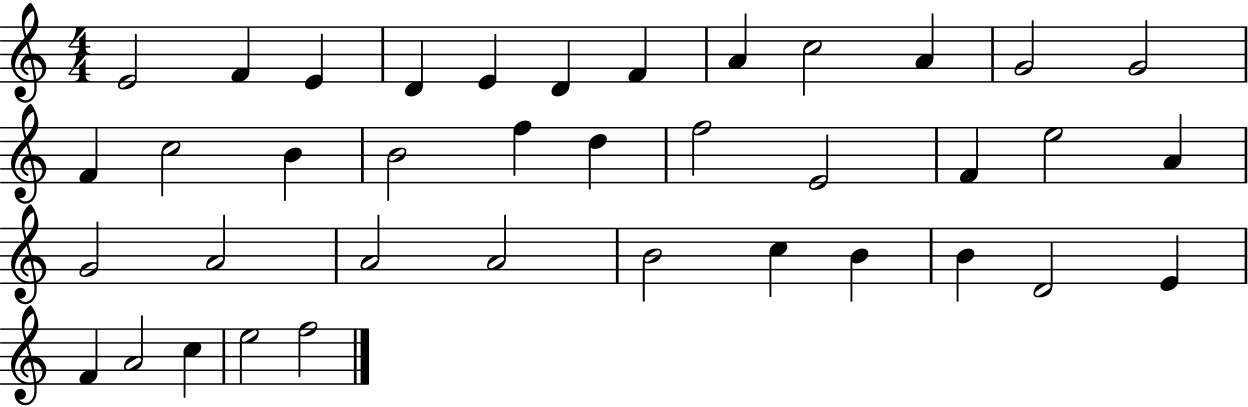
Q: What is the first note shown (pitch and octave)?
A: E4